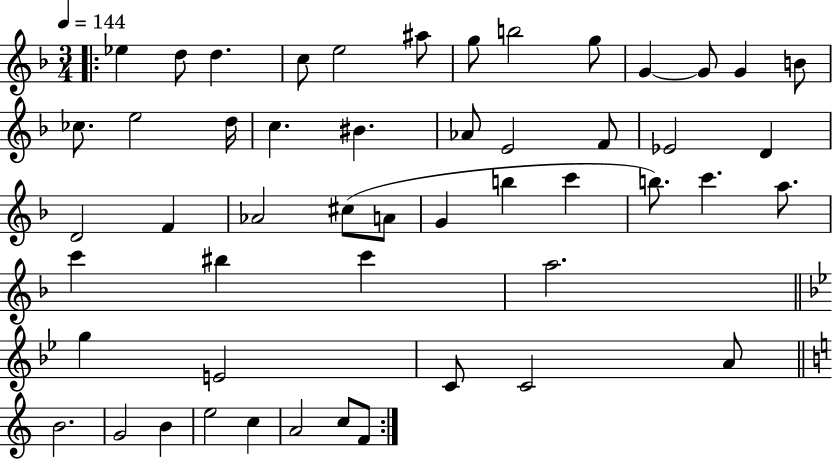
Eb5/q D5/e D5/q. C5/e E5/h A#5/e G5/e B5/h G5/e G4/q G4/e G4/q B4/e Cb5/e. E5/h D5/s C5/q. B#4/q. Ab4/e E4/h F4/e Eb4/h D4/q D4/h F4/q Ab4/h C#5/e A4/e G4/q B5/q C6/q B5/e. C6/q. A5/e. C6/q B#5/q C6/q A5/h. G5/q E4/h C4/e C4/h A4/e B4/h. G4/h B4/q E5/h C5/q A4/h C5/e F4/e